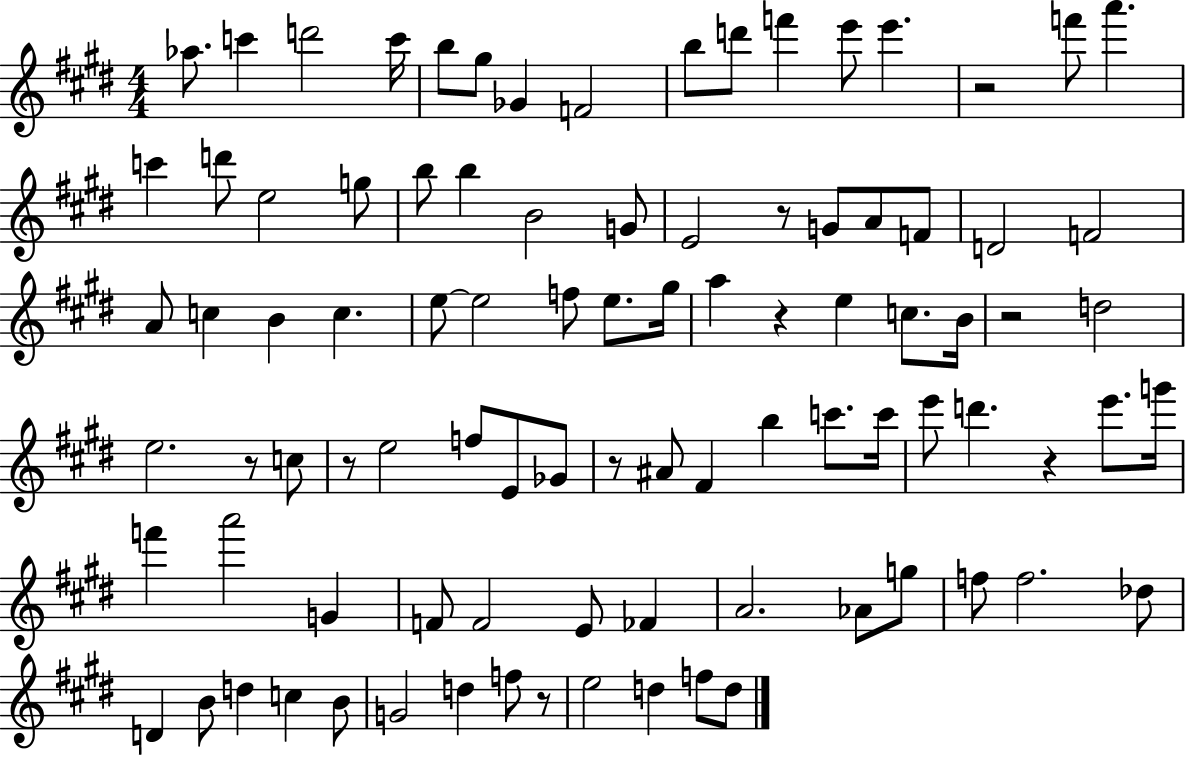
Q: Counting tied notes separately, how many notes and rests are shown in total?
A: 92